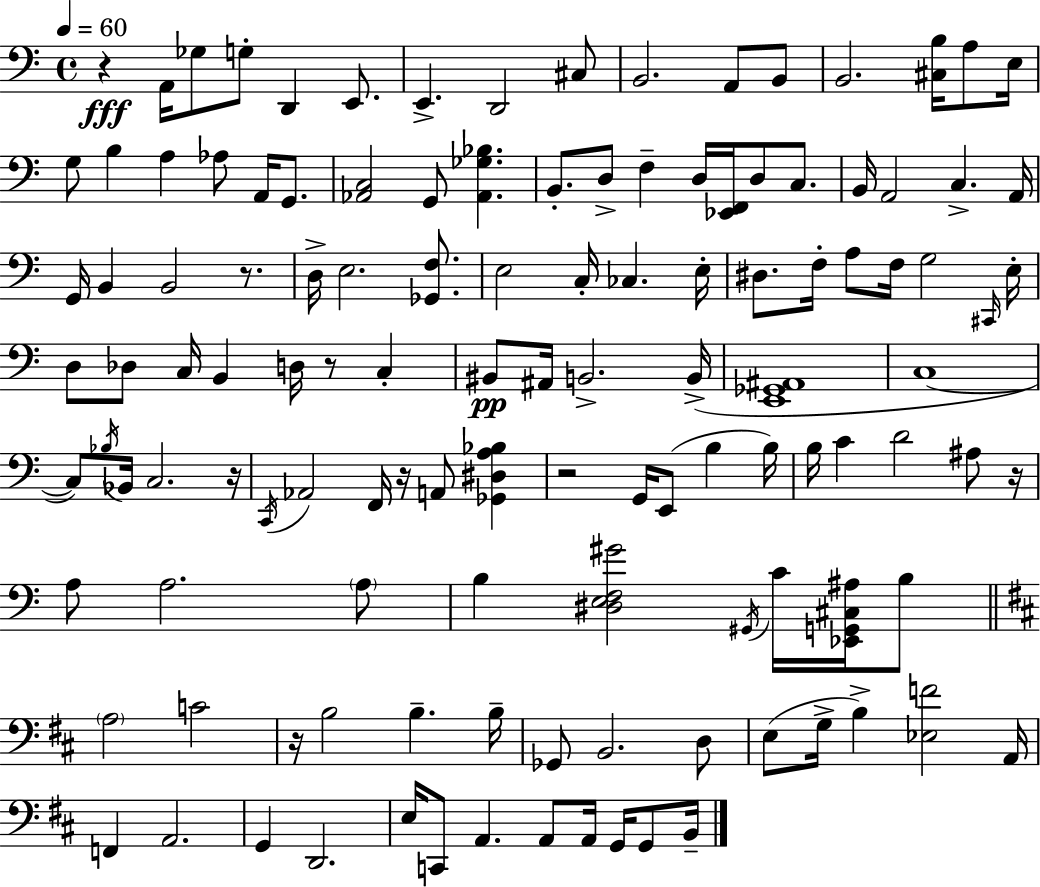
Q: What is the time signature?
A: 4/4